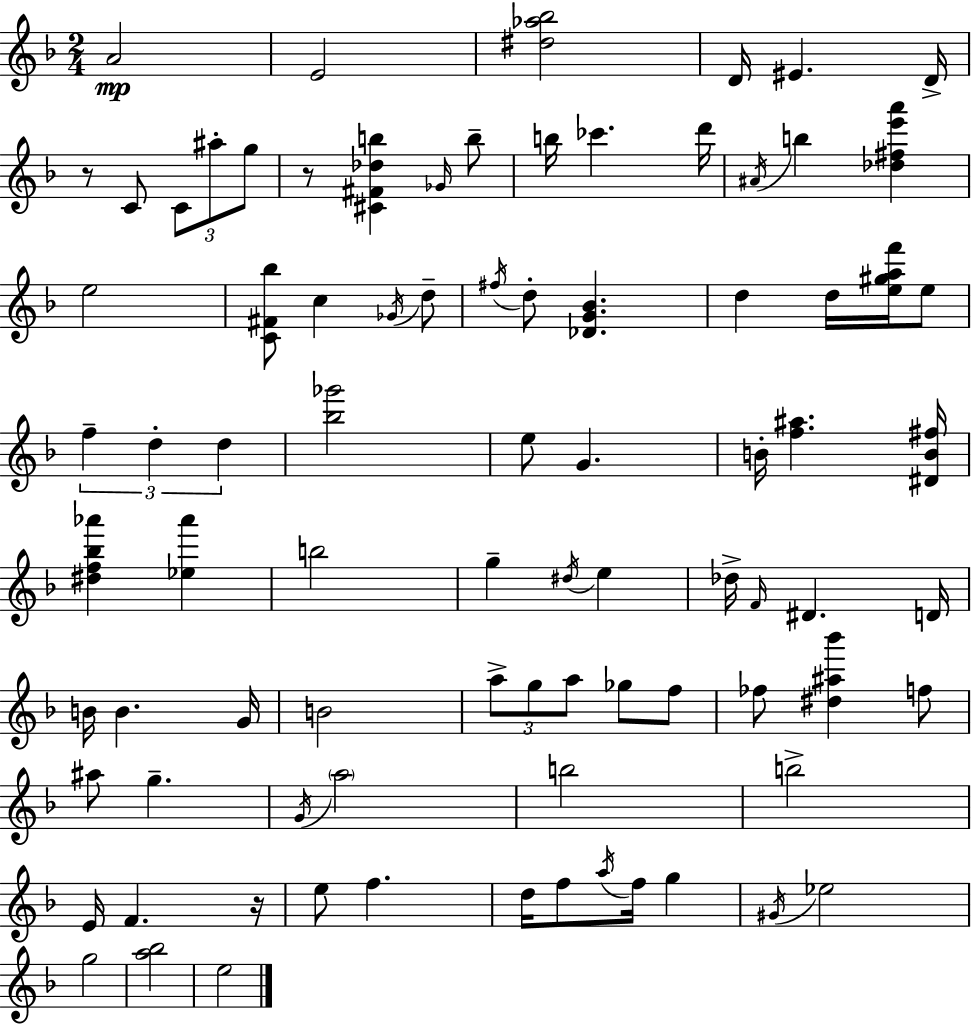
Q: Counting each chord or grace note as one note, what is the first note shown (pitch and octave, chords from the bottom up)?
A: A4